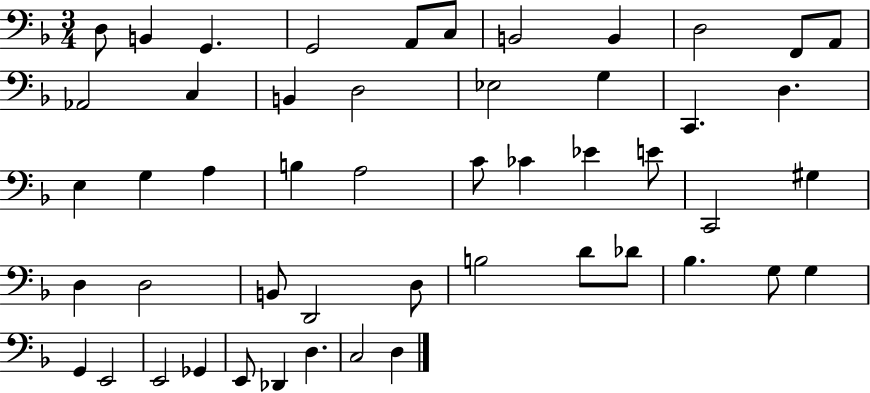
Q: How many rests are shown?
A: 0